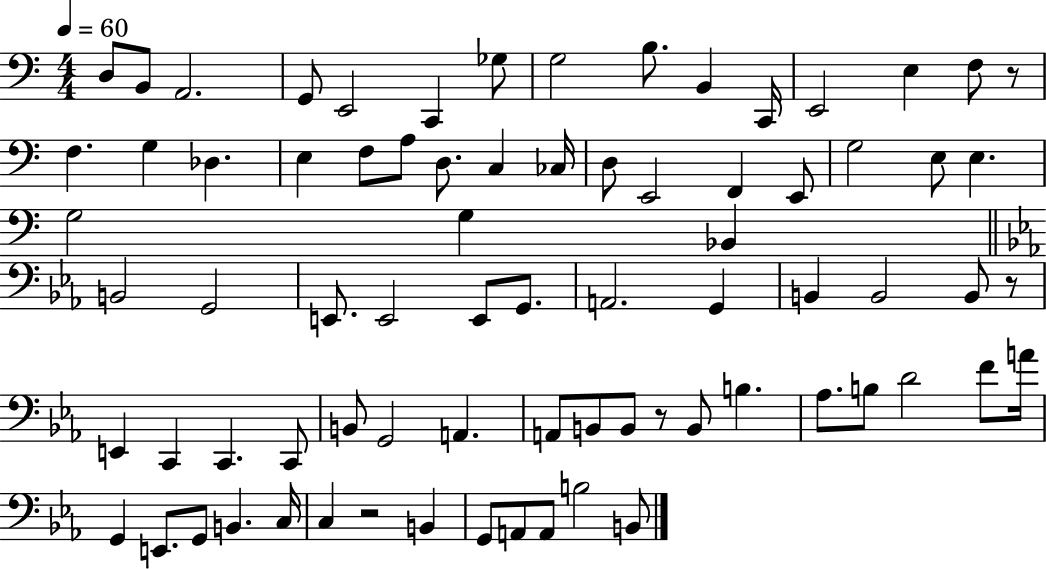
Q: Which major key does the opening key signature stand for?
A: C major